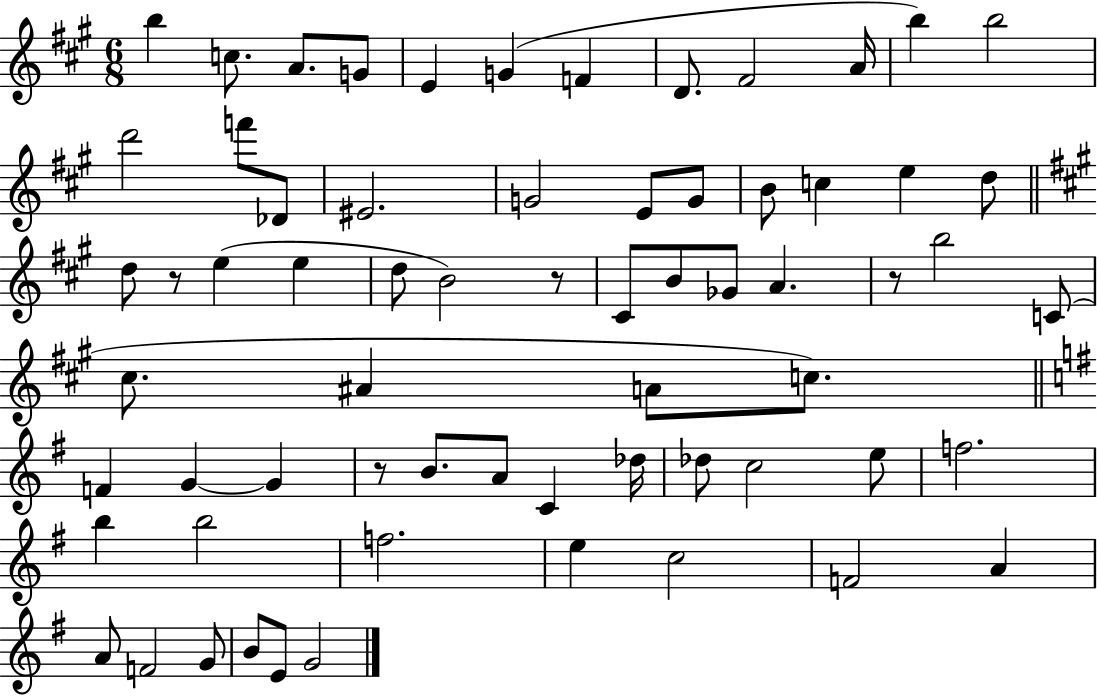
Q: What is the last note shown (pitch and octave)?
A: G4